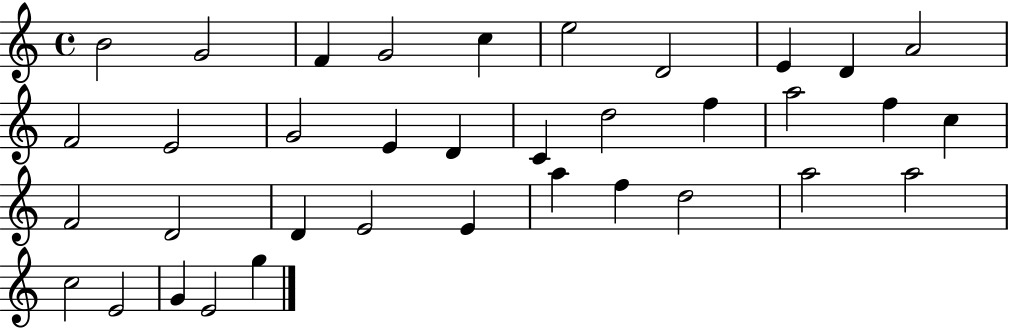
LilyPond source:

{
  \clef treble
  \time 4/4
  \defaultTimeSignature
  \key c \major
  b'2 g'2 | f'4 g'2 c''4 | e''2 d'2 | e'4 d'4 a'2 | \break f'2 e'2 | g'2 e'4 d'4 | c'4 d''2 f''4 | a''2 f''4 c''4 | \break f'2 d'2 | d'4 e'2 e'4 | a''4 f''4 d''2 | a''2 a''2 | \break c''2 e'2 | g'4 e'2 g''4 | \bar "|."
}